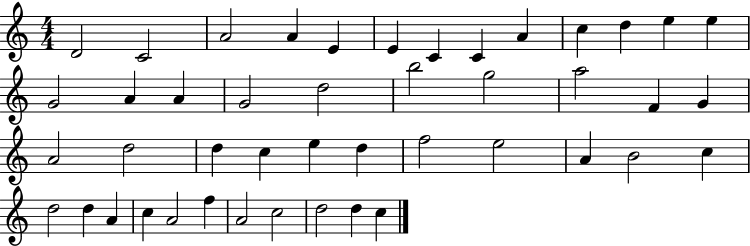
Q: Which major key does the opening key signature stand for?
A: C major